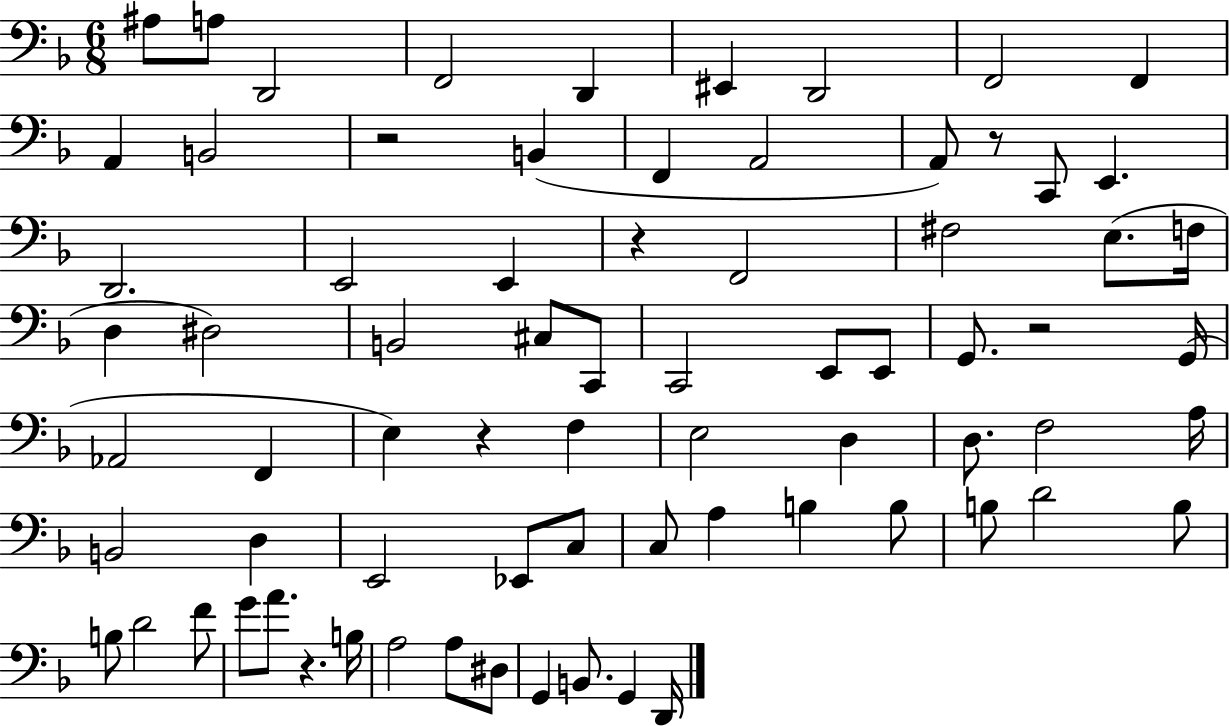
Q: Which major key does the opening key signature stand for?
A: F major